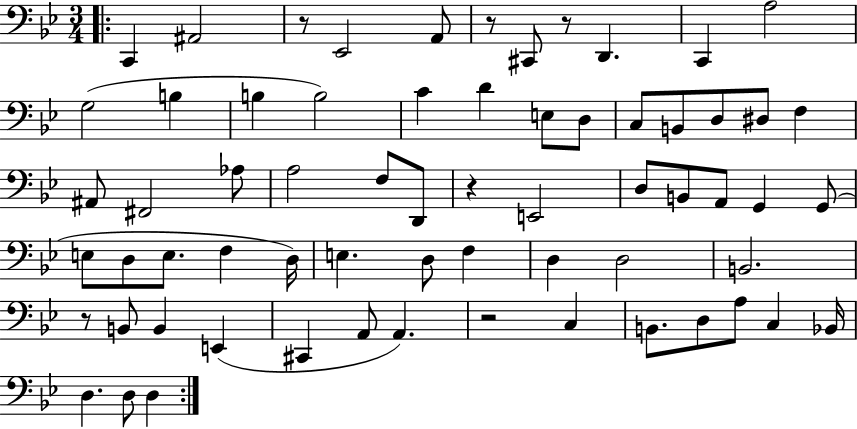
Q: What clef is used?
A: bass